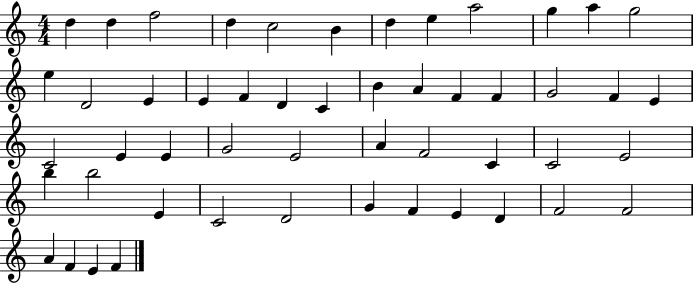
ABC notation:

X:1
T:
M:4/4
L:1/8
K:C
d2 d2 f4 | d2 c4 B2 | d2 e2 a4 | g2 a2 g4 |
e2 D4 E2 | E2 F2 D2 C2 | B2 A2 F2 F2 | G4 F2 E2 |
C4 E2 E2 | G4 E4 | A2 F4 C2 | C4 E4 |
b2 b4 E2 | C4 D4 | G2 F2 E2 D2 | F4 F4 |
A2 F2 E2 F2 |]